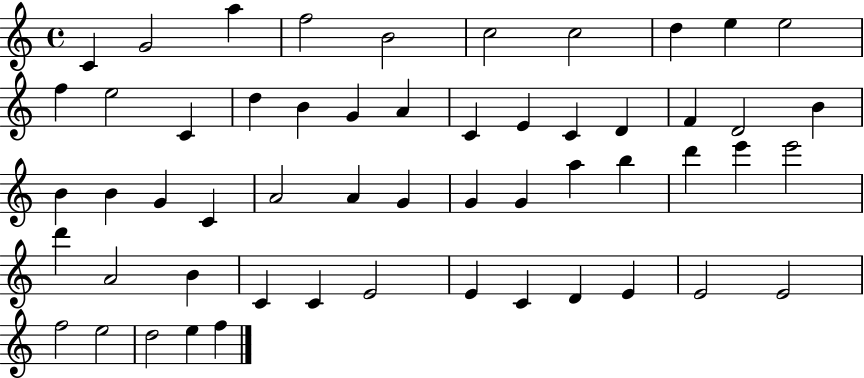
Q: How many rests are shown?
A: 0